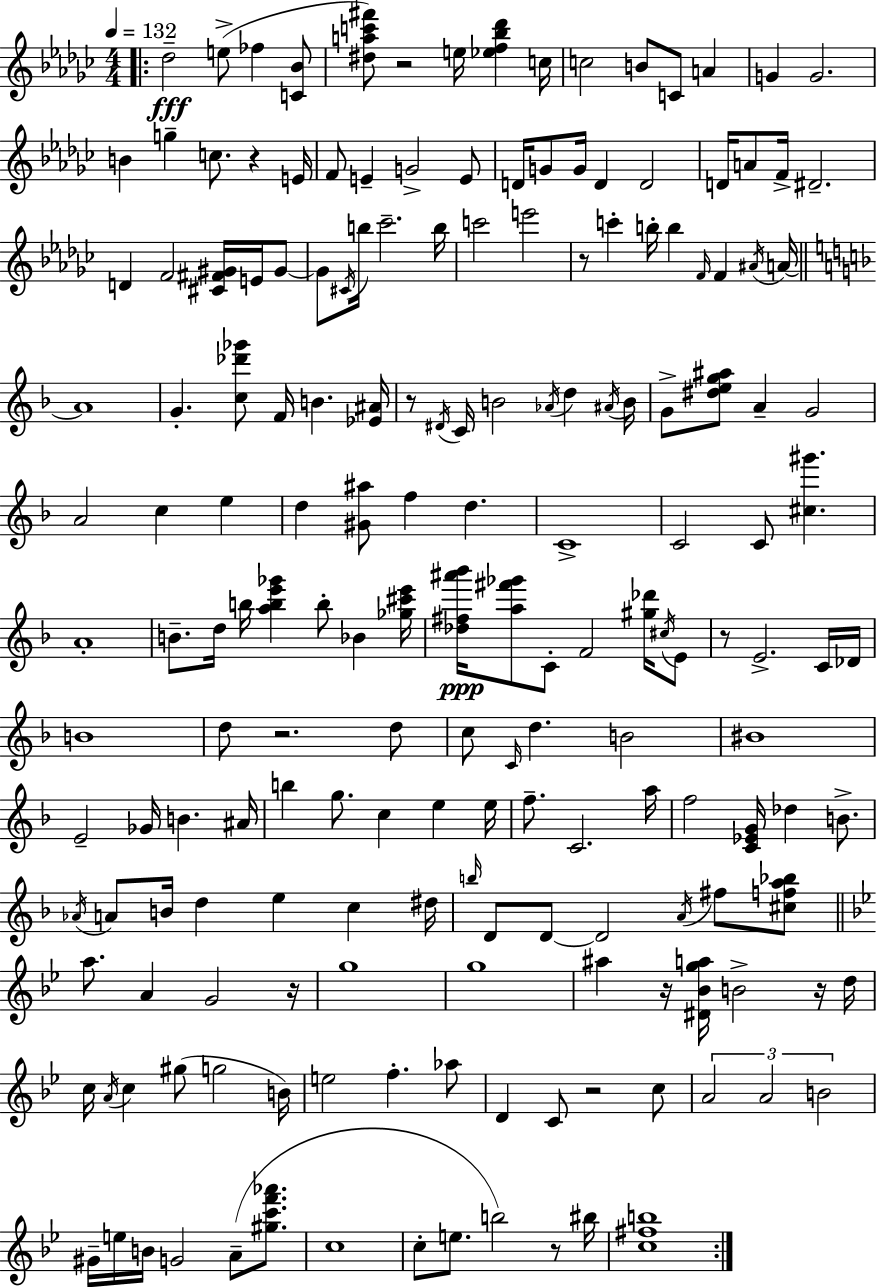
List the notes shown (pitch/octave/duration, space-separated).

Db5/h E5/e Fb5/q [C4,Bb4]/e [D#5,A5,C6,F#6]/e R/h E5/s [Eb5,F5,Bb5,Db6]/q C5/s C5/h B4/e C4/e A4/q G4/q G4/h. B4/q G5/q C5/e. R/q E4/s F4/e E4/q G4/h E4/e D4/s G4/e G4/s D4/q D4/h D4/s A4/e F4/s D#4/h. D4/q F4/h [C#4,F#4,G#4]/s E4/s G#4/e G#4/e {C#4/s} B5/s Cb6/h. B5/s C6/h E6/h R/e C6/q B5/s B5/q {F4/s} F4/q {A#4/s} A4/s A4/w G4/q. [C5,Db6,Gb6]/e F4/s B4/q. [Eb4,A#4]/s R/e {D#4/s} C4/s B4/h {Ab4/s} D5/q {A#4/s} B4/s G4/e [D#5,E5,G5,A#5]/e A4/q G4/h A4/h C5/q E5/q D5/q [G#4,A#5]/e F5/q D5/q. C4/w C4/h C4/e [C#5,G#6]/q. A4/w B4/e. D5/s B5/s [A5,B5,E6,Gb6]/q B5/e Bb4/q [Gb5,C#6,E6]/s [Db5,F#5,A#6,Bb6]/s [A5,F#6,Gb6]/e C4/e F4/h [G#5,Db6]/s {C#5/s} E4/e R/e E4/h. C4/s Db4/s B4/w D5/e R/h. D5/e C5/e {C4/s} D5/q. B4/h B#4/w E4/h Gb4/s B4/q. A#4/s B5/q G5/e. C5/q E5/q E5/s F5/e. C4/h. A5/s F5/h [C4,Eb4,G4]/s Db5/q B4/e. {Ab4/s} A4/e B4/s D5/q E5/q C5/q D#5/s {B5/s} D4/e D4/e D4/h {A4/s} F#5/e [C#5,F5,A5,Bb5]/e A5/e. A4/q G4/h R/s G5/w G5/w A#5/q R/s [D#4,Bb4,G5,A5]/s B4/h R/s D5/s C5/s {A4/s} C5/q G#5/e G5/h B4/s E5/h F5/q. Ab5/e D4/q C4/e R/h C5/e 3(A4/h A4/h B4/h) G#4/s E5/s B4/s G4/h A4/e [G#5,C6,F6,Ab6]/e. C5/w C5/e E5/e. B5/h R/e B#5/s [C5,F#5,B5]/w